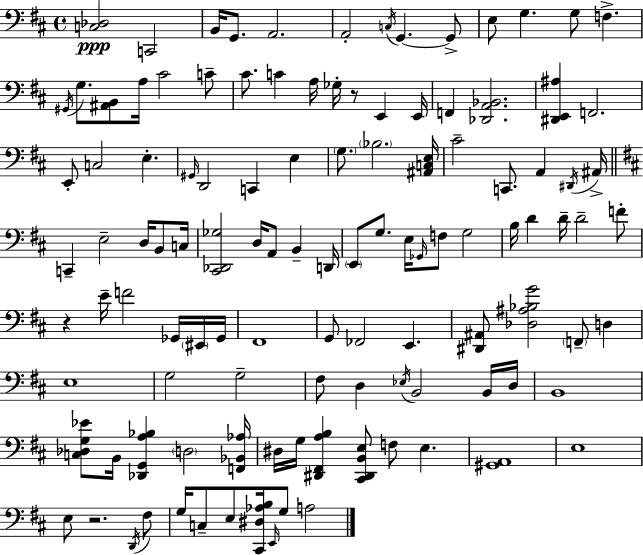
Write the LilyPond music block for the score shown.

{
  \clef bass
  \time 4/4
  \defaultTimeSignature
  \key d \major
  <c des>2\ppp c,2 | b,16 g,8. a,2. | a,2-. \acciaccatura { c16 } g,4.~ g,8-> | e8 g4. g8 f4.-> | \break \acciaccatura { gis,16 } g8. <ais, b,>8 a16 cis'2 c'8-- | cis'8. c'4 a16 ges16-. r8 e,4 e,16 | f,4 <des, a, bes,>2. | <dis, e, ais>4 f,2. | \break e,8-. c2 e4.-. | \grace { gis,16 } d,2 c,4 e4 | \parenthesize g8. \parenthesize bes2. <ais, c e>16 | cis'2-- c,8. a,4 \acciaccatura { dis,16 } ais,16-> | \break \bar "||" \break \key b \minor c,4-- e2-- d16 b,8 c16 | <cis, des, ges>2 d16 a,8 b,4-- d,16 | \parenthesize e,8 g8. e16 \grace { ges,16 } f8 g2 | b16 d'4 d'16-- d'2-- f'8-. | \break r4 e'16-- f'2 ges,16 \parenthesize eis,16 ges,16 | fis,1 | g,8 fes,2 e,4. | <dis, ais,>8 <des ais bes g'>2 \parenthesize f,8-- d4 | \break e1 | g2 g2-- | fis8 d4 \acciaccatura { ees16 } b,2 b,16 d16 | b,1 | \break <c des g ees'>8 b,16 <des, g, a bes>4 \parenthesize d2 <f, bes, aes>16 | dis16 g16 <dis, fis, a b>4 <cis, dis, b, e>8 f8 e4. | <gis, a,>1 | e1 | \break e8 r2. \acciaccatura { d,16 } fis8 | g16 c8-- e8 <cis, dis aes b>16 \grace { e,16 } g8 a2 | \bar "|."
}